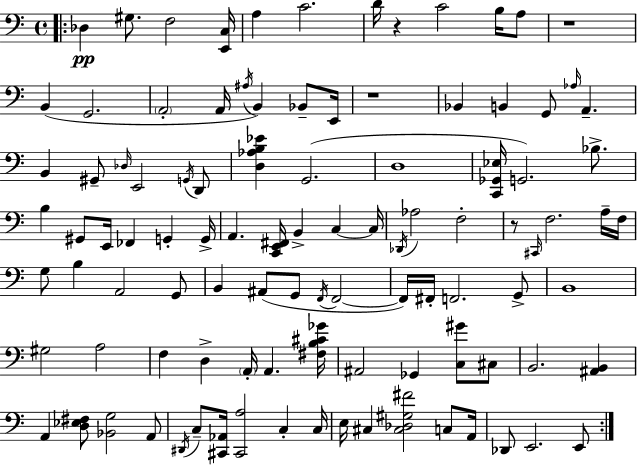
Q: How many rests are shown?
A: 4